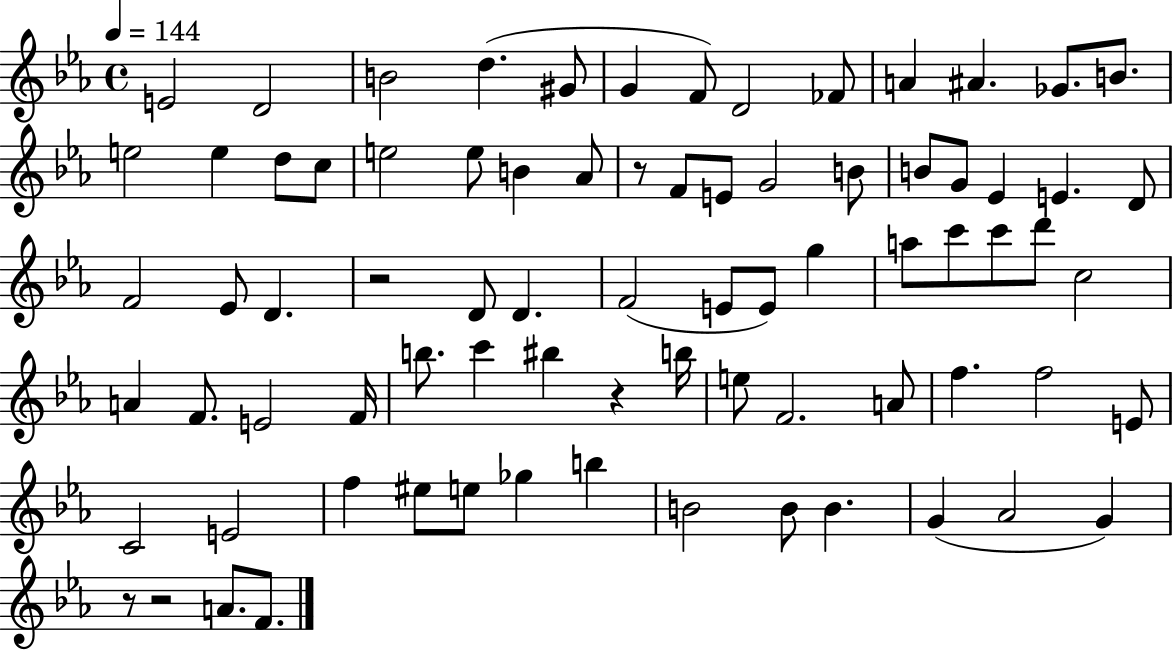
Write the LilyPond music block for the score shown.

{
  \clef treble
  \time 4/4
  \defaultTimeSignature
  \key ees \major
  \tempo 4 = 144
  e'2 d'2 | b'2 d''4.( gis'8 | g'4 f'8) d'2 fes'8 | a'4 ais'4. ges'8. b'8. | \break e''2 e''4 d''8 c''8 | e''2 e''8 b'4 aes'8 | r8 f'8 e'8 g'2 b'8 | b'8 g'8 ees'4 e'4. d'8 | \break f'2 ees'8 d'4. | r2 d'8 d'4. | f'2( e'8 e'8) g''4 | a''8 c'''8 c'''8 d'''8 c''2 | \break a'4 f'8. e'2 f'16 | b''8. c'''4 bis''4 r4 b''16 | e''8 f'2. a'8 | f''4. f''2 e'8 | \break c'2 e'2 | f''4 eis''8 e''8 ges''4 b''4 | b'2 b'8 b'4. | g'4( aes'2 g'4) | \break r8 r2 a'8. f'8. | \bar "|."
}